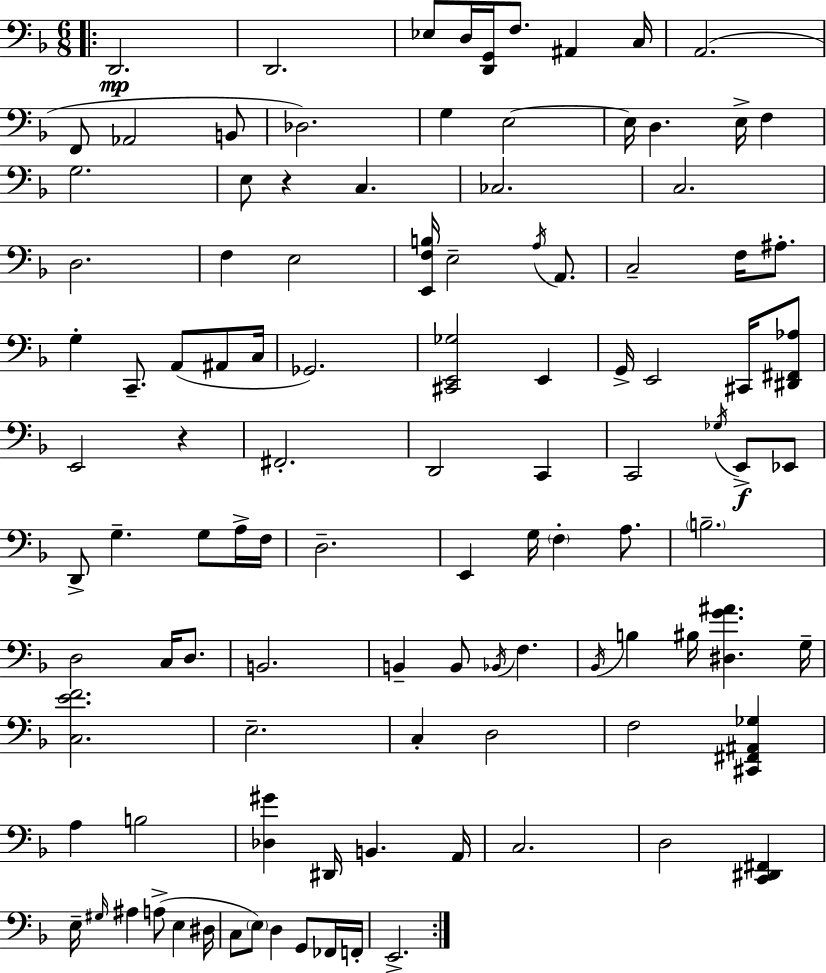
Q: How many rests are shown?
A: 2